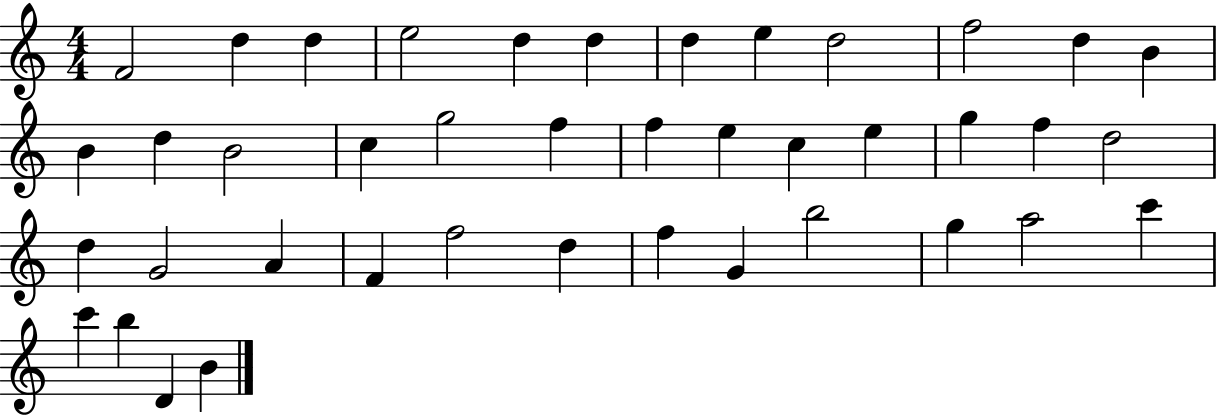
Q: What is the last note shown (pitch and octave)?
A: B4